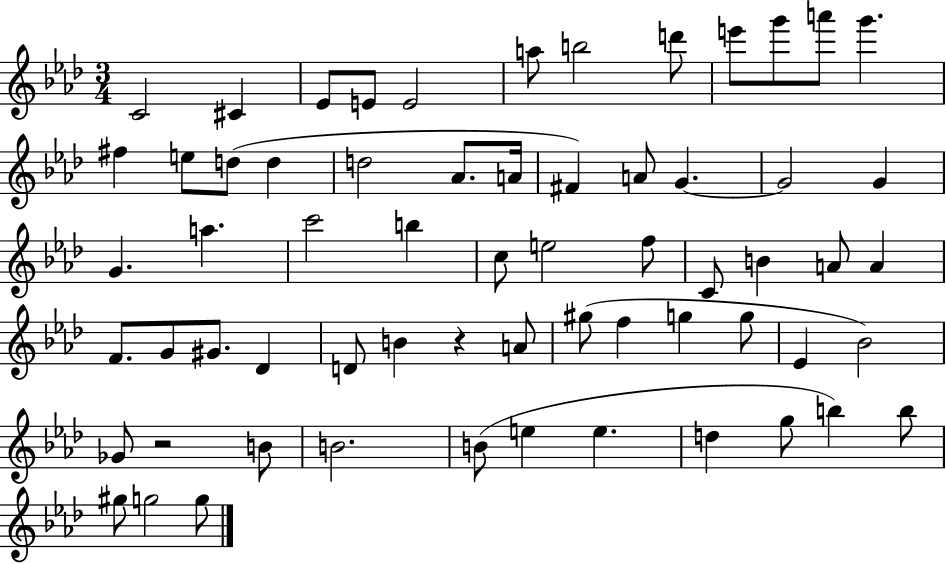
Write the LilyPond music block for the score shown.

{
  \clef treble
  \numericTimeSignature
  \time 3/4
  \key aes \major
  c'2 cis'4 | ees'8 e'8 e'2 | a''8 b''2 d'''8 | e'''8 g'''8 a'''8 g'''4. | \break fis''4 e''8 d''8( d''4 | d''2 aes'8. a'16 | fis'4) a'8 g'4.~ | g'2 g'4 | \break g'4. a''4. | c'''2 b''4 | c''8 e''2 f''8 | c'8 b'4 a'8 a'4 | \break f'8. g'8 gis'8. des'4 | d'8 b'4 r4 a'8 | gis''8( f''4 g''4 g''8 | ees'4 bes'2) | \break ges'8 r2 b'8 | b'2. | b'8( e''4 e''4. | d''4 g''8 b''4) b''8 | \break gis''8 g''2 g''8 | \bar "|."
}